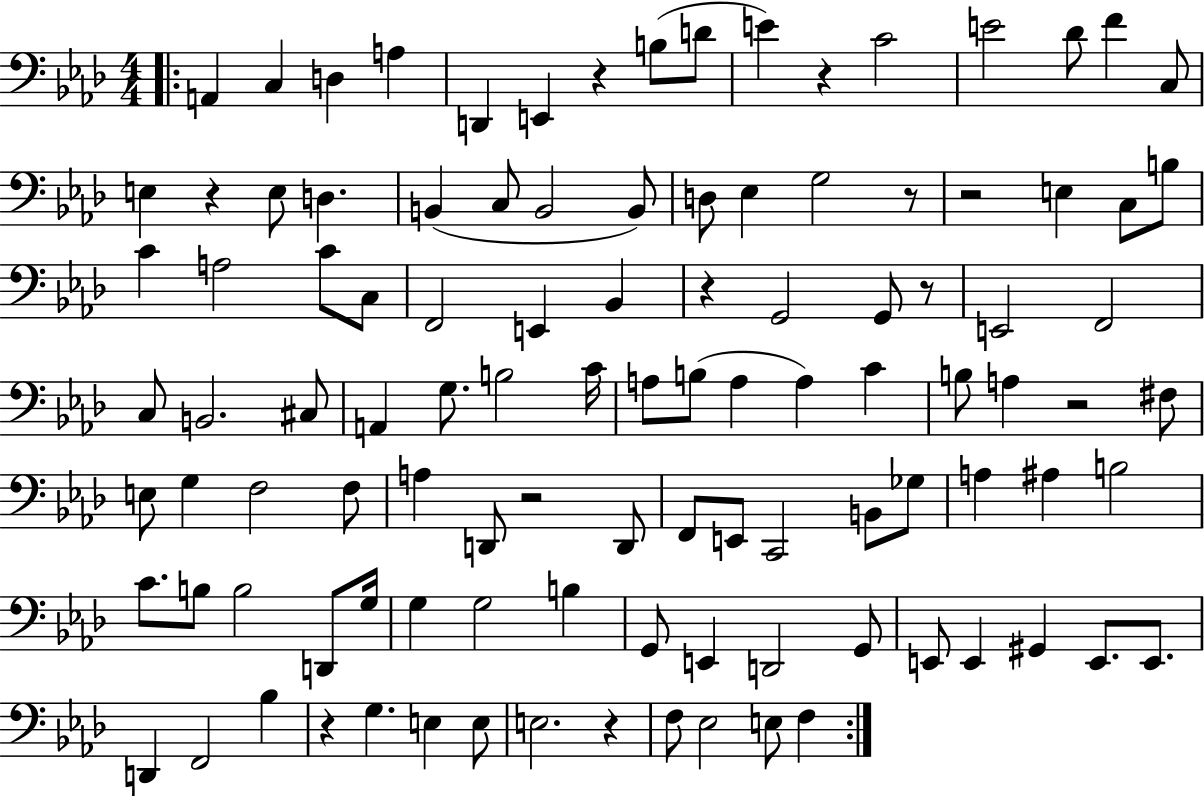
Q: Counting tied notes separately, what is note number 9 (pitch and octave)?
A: E4